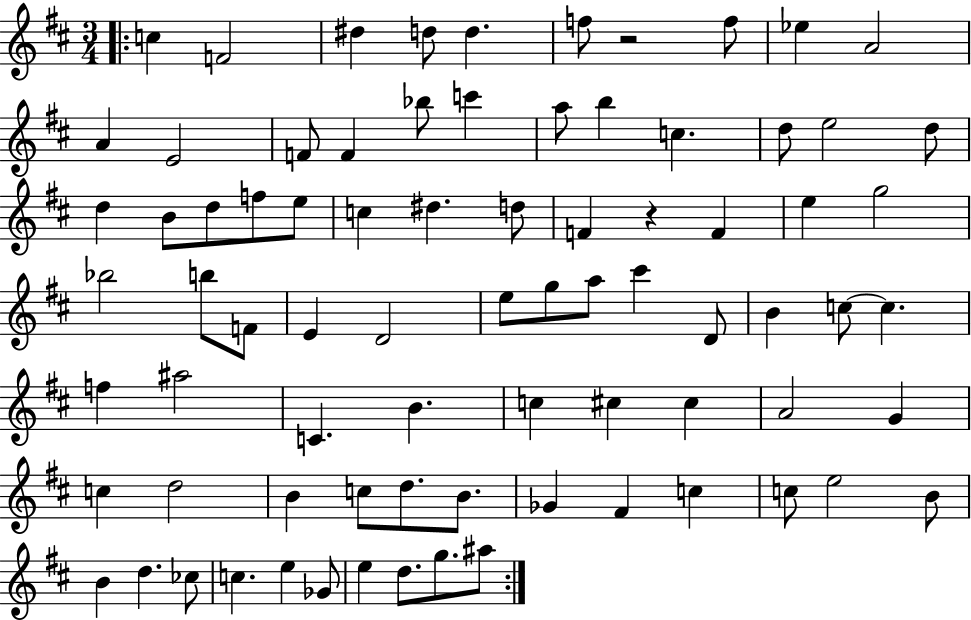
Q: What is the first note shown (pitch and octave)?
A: C5